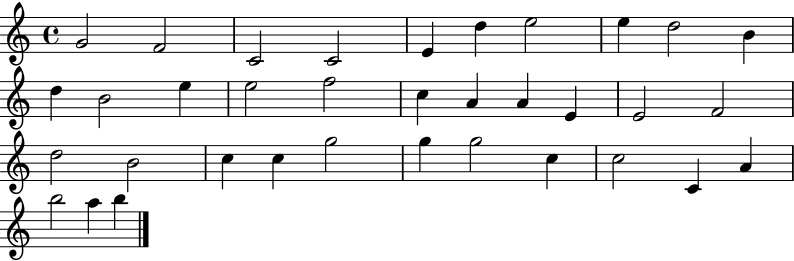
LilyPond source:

{
  \clef treble
  \time 4/4
  \defaultTimeSignature
  \key c \major
  g'2 f'2 | c'2 c'2 | e'4 d''4 e''2 | e''4 d''2 b'4 | \break d''4 b'2 e''4 | e''2 f''2 | c''4 a'4 a'4 e'4 | e'2 f'2 | \break d''2 b'2 | c''4 c''4 g''2 | g''4 g''2 c''4 | c''2 c'4 a'4 | \break b''2 a''4 b''4 | \bar "|."
}